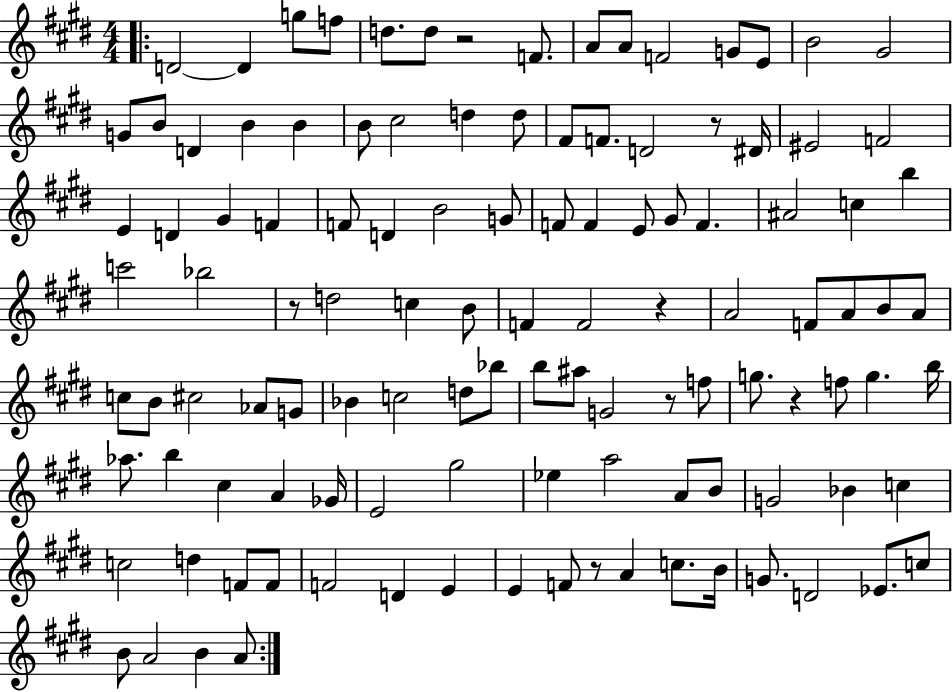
{
  \clef treble
  \numericTimeSignature
  \time 4/4
  \key e \major
  \repeat volta 2 { \bar ".|:" d'2~ d'4 g''8 f''8 | d''8. d''8 r2 f'8. | a'8 a'8 f'2 g'8 e'8 | b'2 gis'2 | \break g'8 b'8 d'4 b'4 b'4 | b'8 cis''2 d''4 d''8 | fis'8 f'8. d'2 r8 dis'16 | eis'2 f'2 | \break e'4 d'4 gis'4 f'4 | f'8 d'4 b'2 g'8 | f'8 f'4 e'8 gis'8 f'4. | ais'2 c''4 b''4 | \break c'''2 bes''2 | r8 d''2 c''4 b'8 | f'4 f'2 r4 | a'2 f'8 a'8 b'8 a'8 | \break c''8 b'8 cis''2 aes'8 g'8 | bes'4 c''2 d''8 bes''8 | b''8 ais''8 g'2 r8 f''8 | g''8. r4 f''8 g''4. b''16 | \break aes''8. b''4 cis''4 a'4 ges'16 | e'2 gis''2 | ees''4 a''2 a'8 b'8 | g'2 bes'4 c''4 | \break c''2 d''4 f'8 f'8 | f'2 d'4 e'4 | e'4 f'8 r8 a'4 c''8. b'16 | g'8. d'2 ees'8. c''8 | \break b'8 a'2 b'4 a'8 | }
}